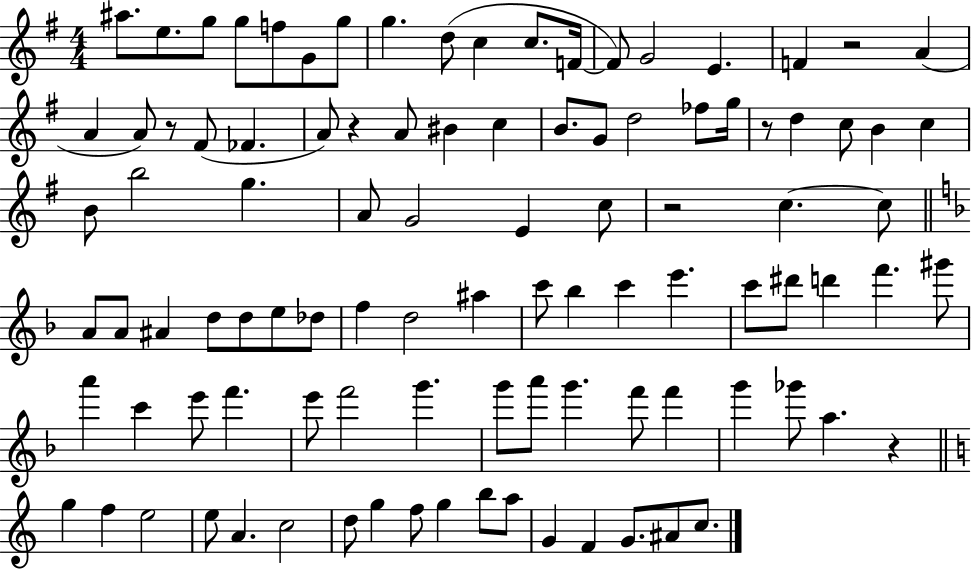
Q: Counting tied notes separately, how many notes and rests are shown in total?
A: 100